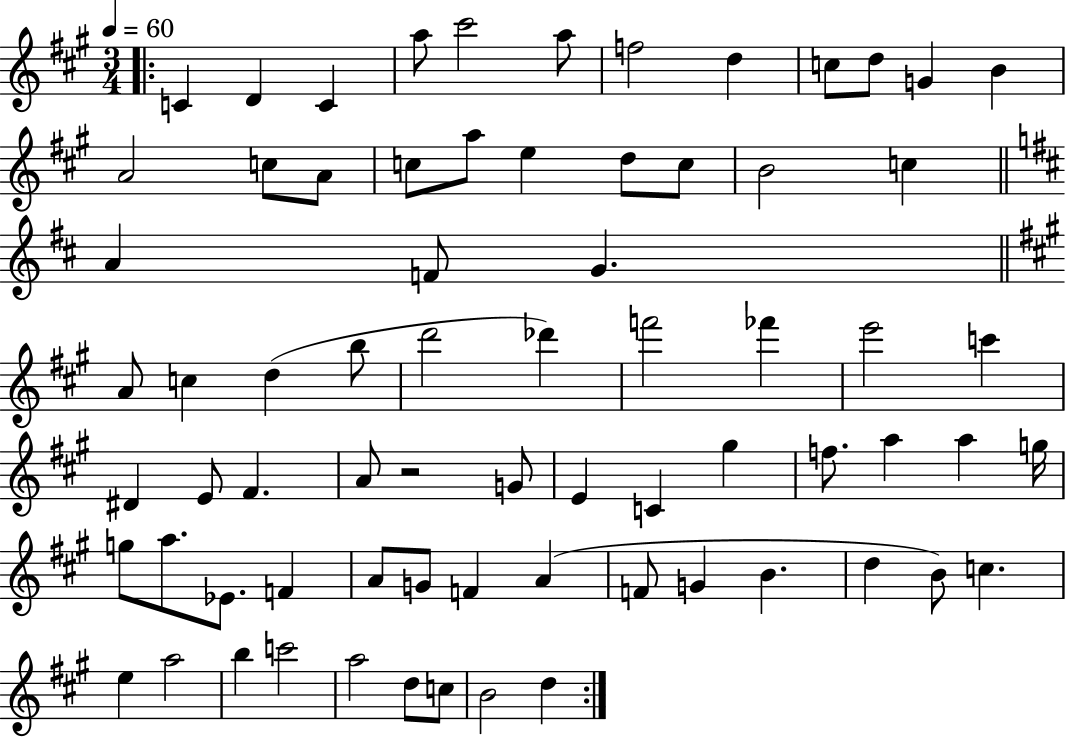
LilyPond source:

{
  \clef treble
  \numericTimeSignature
  \time 3/4
  \key a \major
  \tempo 4 = 60
  \repeat volta 2 { \bar ".|:" c'4 d'4 c'4 | a''8 cis'''2 a''8 | f''2 d''4 | c''8 d''8 g'4 b'4 | \break a'2 c''8 a'8 | c''8 a''8 e''4 d''8 c''8 | b'2 c''4 | \bar "||" \break \key d \major a'4 f'8 g'4. | \bar "||" \break \key a \major a'8 c''4 d''4( b''8 | d'''2 des'''4) | f'''2 fes'''4 | e'''2 c'''4 | \break dis'4 e'8 fis'4. | a'8 r2 g'8 | e'4 c'4 gis''4 | f''8. a''4 a''4 g''16 | \break g''8 a''8. ees'8. f'4 | a'8 g'8 f'4 a'4( | f'8 g'4 b'4. | d''4 b'8) c''4. | \break e''4 a''2 | b''4 c'''2 | a''2 d''8 c''8 | b'2 d''4 | \break }
}